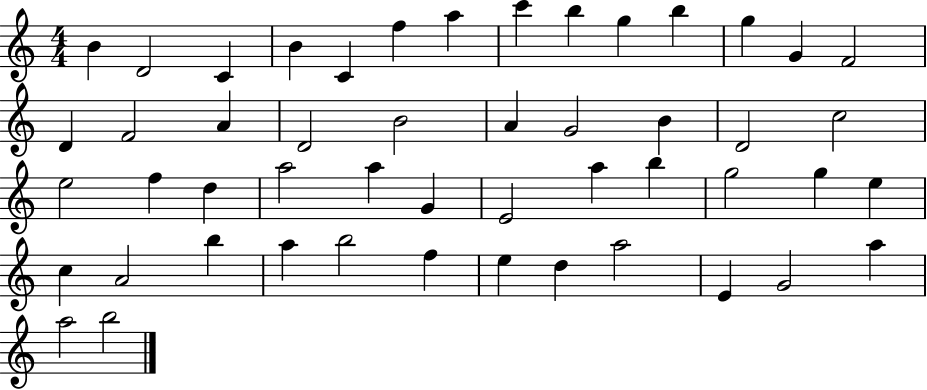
B4/q D4/h C4/q B4/q C4/q F5/q A5/q C6/q B5/q G5/q B5/q G5/q G4/q F4/h D4/q F4/h A4/q D4/h B4/h A4/q G4/h B4/q D4/h C5/h E5/h F5/q D5/q A5/h A5/q G4/q E4/h A5/q B5/q G5/h G5/q E5/q C5/q A4/h B5/q A5/q B5/h F5/q E5/q D5/q A5/h E4/q G4/h A5/q A5/h B5/h